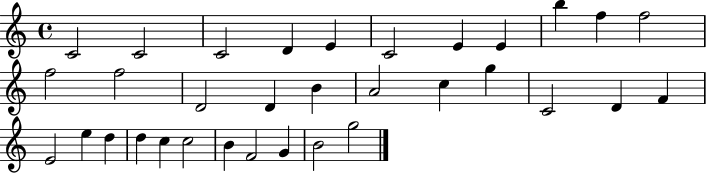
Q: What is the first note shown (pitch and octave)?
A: C4